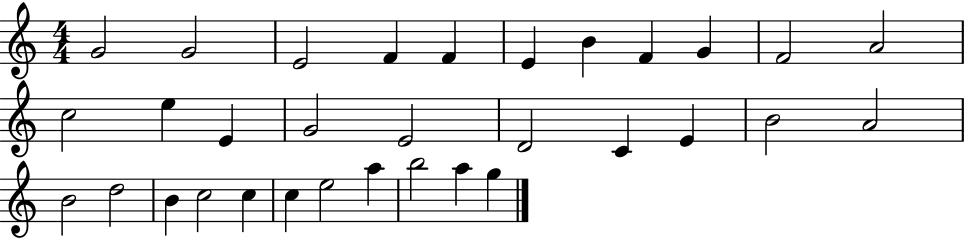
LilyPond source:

{
  \clef treble
  \numericTimeSignature
  \time 4/4
  \key c \major
  g'2 g'2 | e'2 f'4 f'4 | e'4 b'4 f'4 g'4 | f'2 a'2 | \break c''2 e''4 e'4 | g'2 e'2 | d'2 c'4 e'4 | b'2 a'2 | \break b'2 d''2 | b'4 c''2 c''4 | c''4 e''2 a''4 | b''2 a''4 g''4 | \break \bar "|."
}